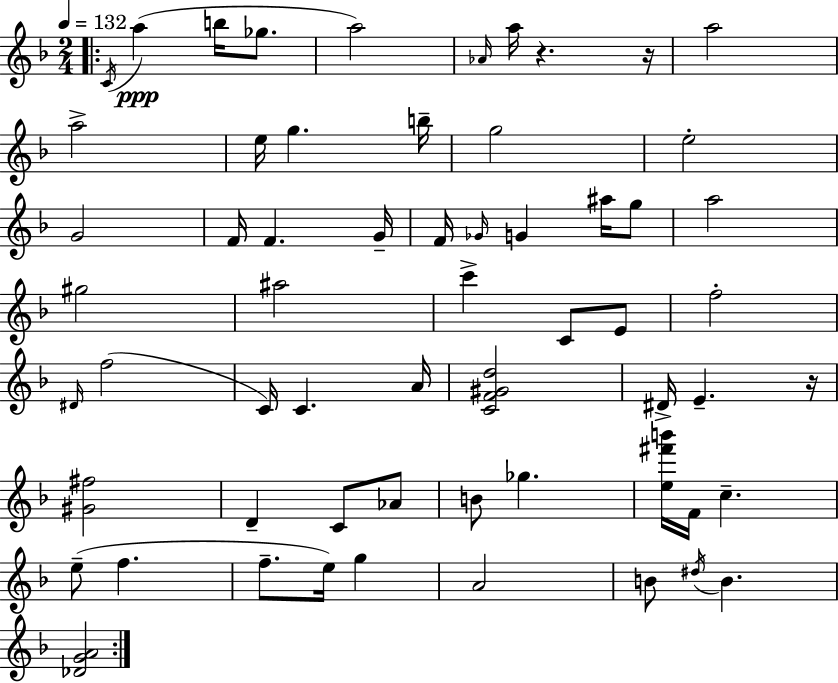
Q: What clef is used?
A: treble